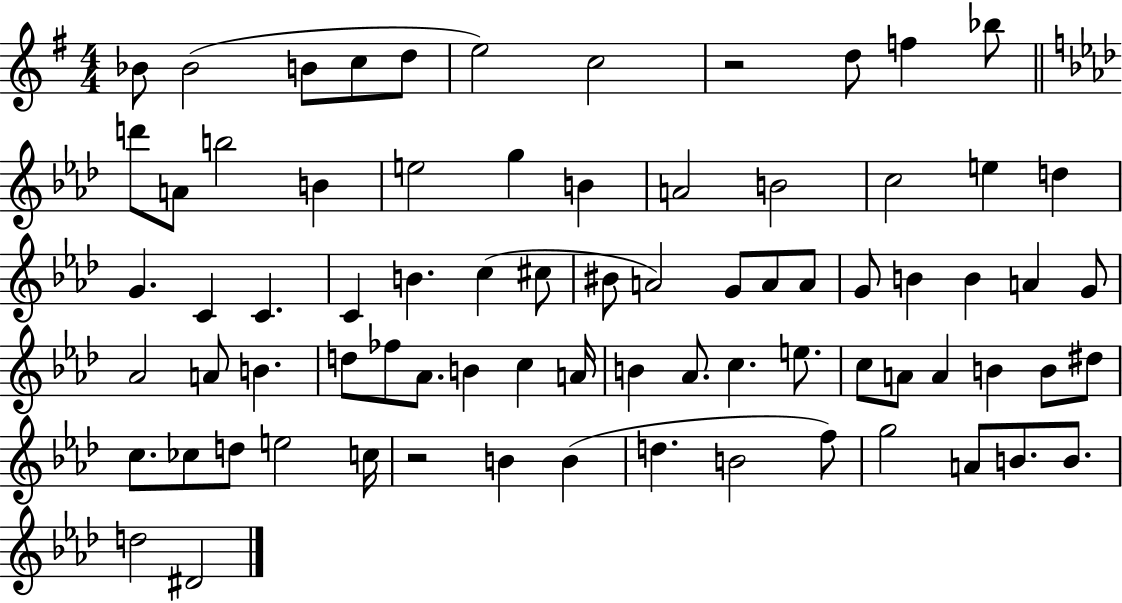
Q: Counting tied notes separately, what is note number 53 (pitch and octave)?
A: C5